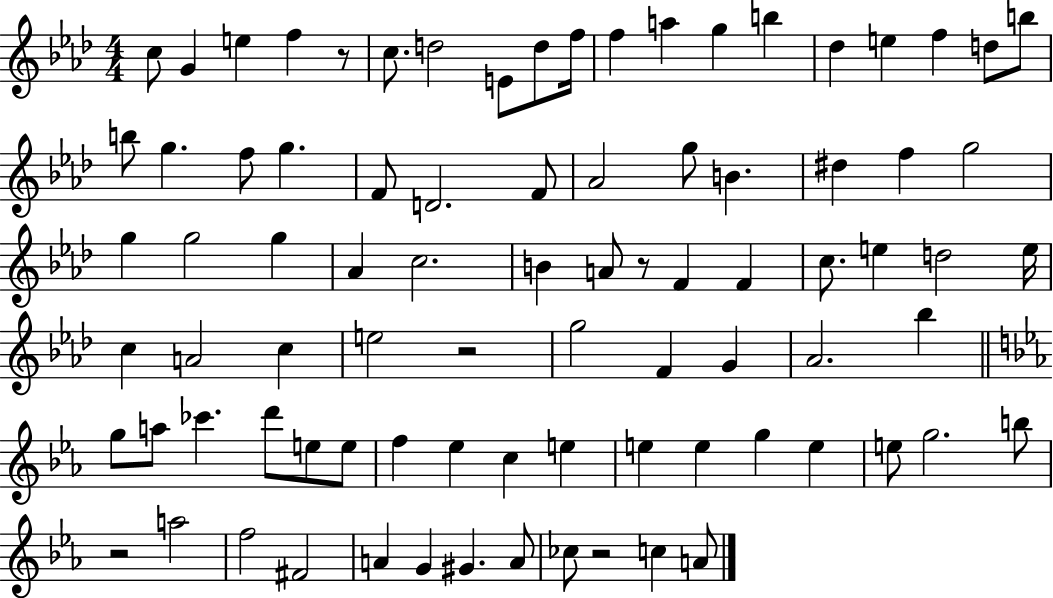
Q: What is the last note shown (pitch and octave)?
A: A4